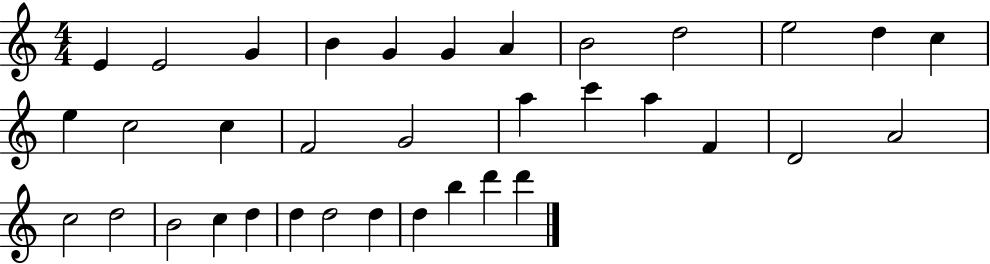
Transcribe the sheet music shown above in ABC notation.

X:1
T:
M:4/4
L:1/8
K:C
E2 E4 G2 | B2 G2 G2 A2 | B4 d4 | e4 d2 c2 |
e2 c4 c2 | F4 G4 | a2 c'2 a2 F2 | D4 A4 |
c4 d4 | B4 c2 d2 | d2 d4 d2 | d2 b2 d'2 d'2 |]